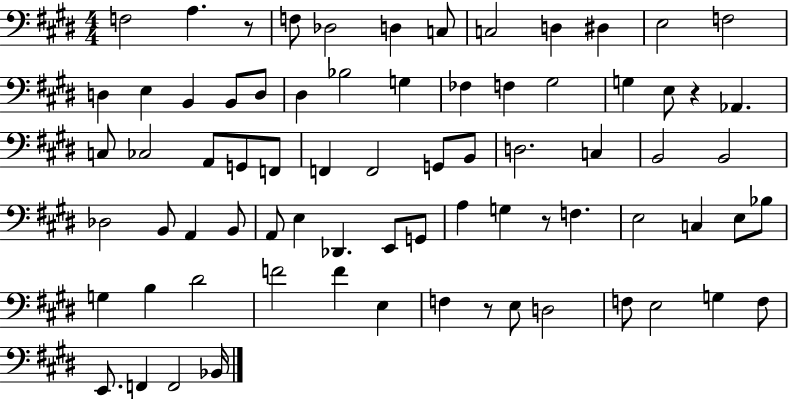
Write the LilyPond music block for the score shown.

{
  \clef bass
  \numericTimeSignature
  \time 4/4
  \key e \major
  f2 a4. r8 | f8 des2 d4 c8 | c2 d4 dis4 | e2 f2 | \break d4 e4 b,4 b,8 d8 | dis4 bes2 g4 | fes4 f4 gis2 | g4 e8 r4 aes,4. | \break c8 ces2 a,8 g,8 f,8 | f,4 f,2 g,8 b,8 | d2. c4 | b,2 b,2 | \break des2 b,8 a,4 b,8 | a,8 e4 des,4. e,8 g,8 | a4 g4 r8 f4. | e2 c4 e8 bes8 | \break g4 b4 dis'2 | f'2 f'4 e4 | f4 r8 e8 d2 | f8 e2 g4 f8 | \break e,8. f,4 f,2 bes,16 | \bar "|."
}